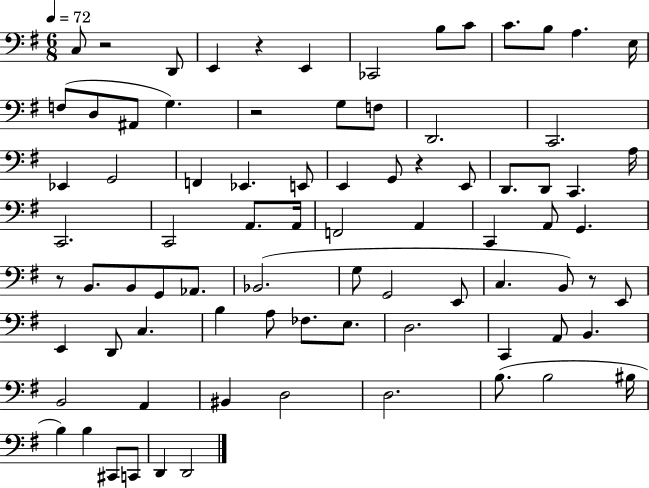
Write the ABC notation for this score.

X:1
T:
M:6/8
L:1/8
Q:1/4=72
K:G clef=bass
C, z4 D,, | E,,2 z2 E,,2 | _C,,4 B, =C | C3/2 B, A,3 E,/2 |
(=F, D, ^A,, G,3) | z4 G, =F, | D,,6 | C,,6 |
_E,,2 G,,4 | =F,,2 _E,,3 =E,, | E,,2 G,, z2 E,, | D,,3/2 D,, C,,3 A,/2 |
C,,6 | C,,4 A,,3/2 A,,/2 | =F,,4 A,,2 | C,,2 A,, G,,3 |
z B,,3/2 B,, G,, _A,,3/2 | (_B,,6 | G, G,,4 E,, | C,3 B,,) z E,, |
E,,2 D,, C,3 | B,2 A, _F,3/2 E,3/2 | D,6 | C,,2 A,, B,,3 |
B,,4 A,,2 | ^B,,2 D,4 | D,6 | (B,3/2 B,4 ^B,/2 |
B,2) B,2 ^C,, =C,, | D,,2 D,,4 |]